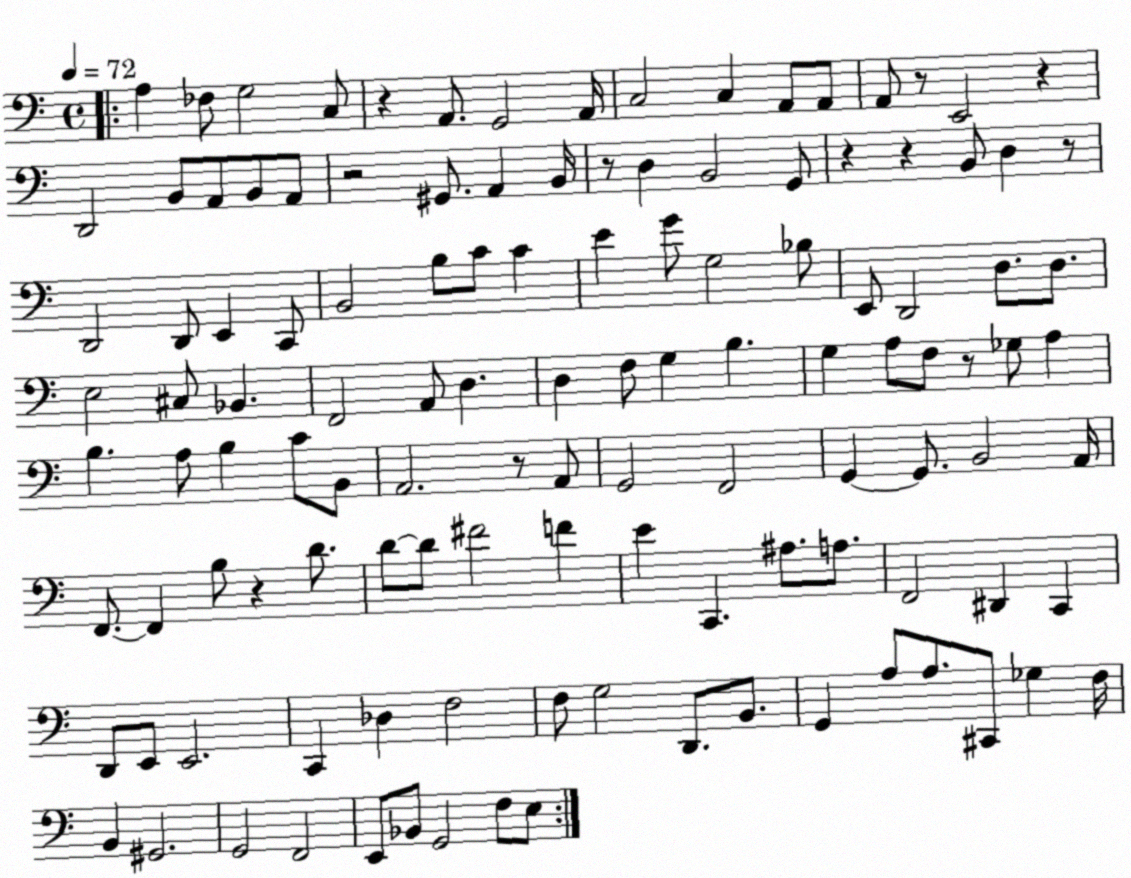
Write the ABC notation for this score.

X:1
T:
M:C
L:1/8
Q:1/4=72
K:C clef=bass
|: A,2 _F, G,4 C, | z2 A,,3/2 G,,4 A,,/2 | C,4 C,2 A,, A,, | A,, z E,,4 z2 |
D,,4 B,, A,, B,, A,, | z4 ^G,,3/2 A,,2 B,,/2 | z D,2 B,,4 G,, | z2 z2 B,, D,2 z |
D,,4 D,, E,,2 C,, | B,,4 B, C C2 | E2 G G,4 _B, | E,, D,,4 D,3/2 D,3/2 |
E,4 ^C, _B,,3 | F,,4 A,, D,3 | D,2 F, G,2 B,3 | G,2 A, F, z _G, A,2 |
B,3 A, B,2 C B,, | A,,6 z A,, | G,,4 F,,4 | G,,2- G,,3/2 B,,4 A,,/2 |
F,,3/2- F,,2 B, z2 D3/2 | D- D ^F4 =F2 | E2 C,,3 ^A,3/2 =A,3/2 | F,,4 ^D,,2 C,,2 |
D,, E,, E,,6 | C,,2 _D,2 F,4 | F, G,4 D,,3/2 B,,3/2 | G,,2 A, A,3/2 ^C,, _G,2 F,/2 |
B,,2 ^G,,6 | G,,4 F,,4 | E,, _B,, G,,4 F, E, :|